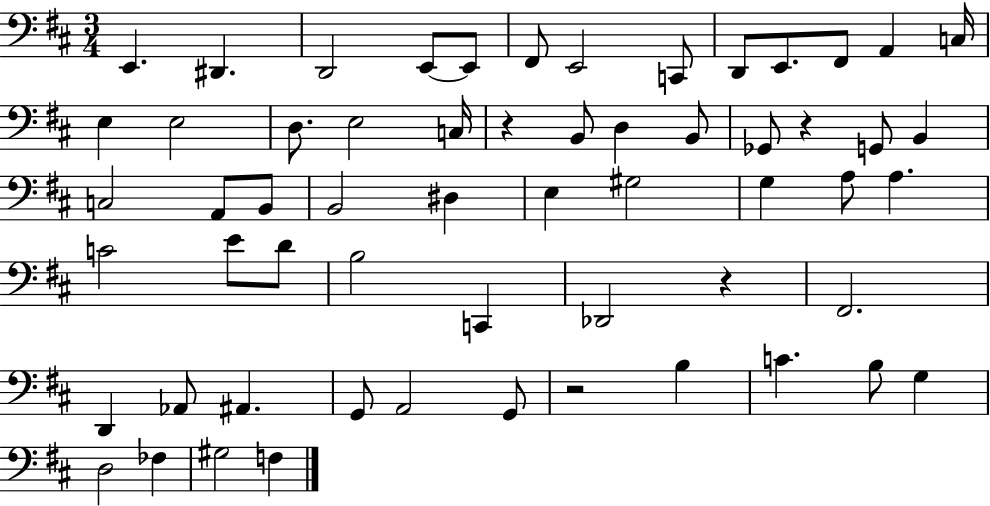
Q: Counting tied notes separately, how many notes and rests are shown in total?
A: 59